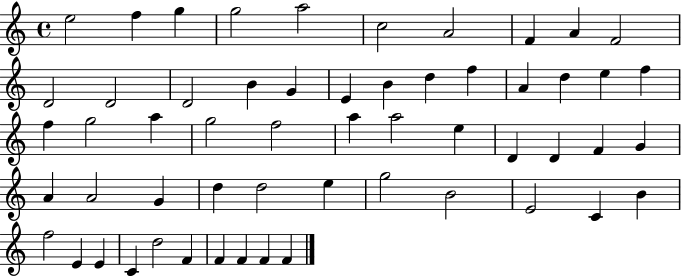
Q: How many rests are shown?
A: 0